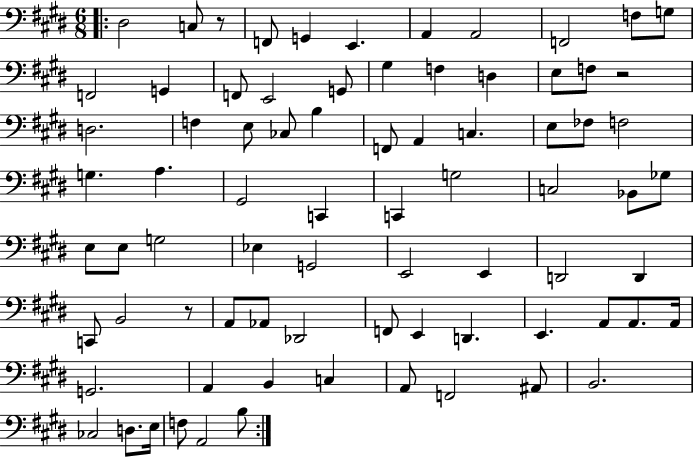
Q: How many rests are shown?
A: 3